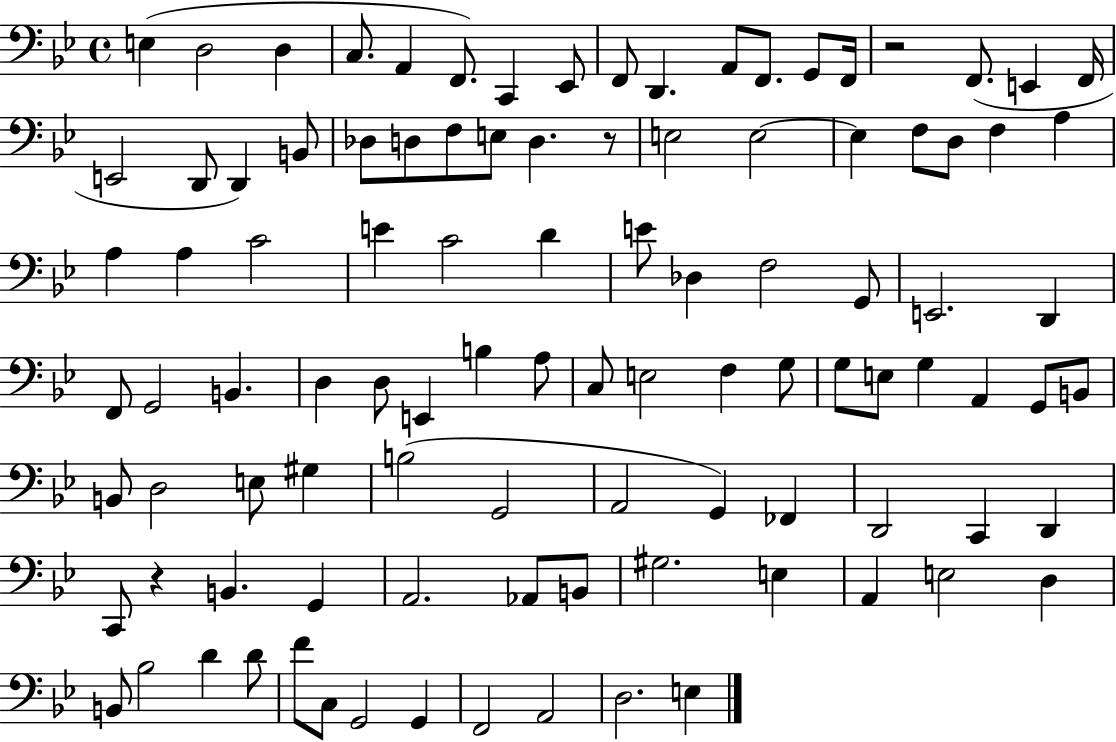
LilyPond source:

{
  \clef bass
  \time 4/4
  \defaultTimeSignature
  \key bes \major
  e4( d2 d4 | c8. a,4 f,8.) c,4 ees,8 | f,8 d,4. a,8 f,8. g,8 f,16 | r2 f,8.( e,4 f,16 | \break e,2 d,8 d,4) b,8 | des8 d8 f8 e8 d4. r8 | e2 e2~ | e4 f8 d8 f4 a4 | \break a4 a4 c'2 | e'4 c'2 d'4 | e'8 des4 f2 g,8 | e,2. d,4 | \break f,8 g,2 b,4. | d4 d8 e,4 b4 a8 | c8 e2 f4 g8 | g8 e8 g4 a,4 g,8 b,8 | \break b,8 d2 e8 gis4 | b2( g,2 | a,2 g,4) fes,4 | d,2 c,4 d,4 | \break c,8 r4 b,4. g,4 | a,2. aes,8 b,8 | gis2. e4 | a,4 e2 d4 | \break b,8 bes2 d'4 d'8 | f'8 c8 g,2 g,4 | f,2 a,2 | d2. e4 | \break \bar "|."
}